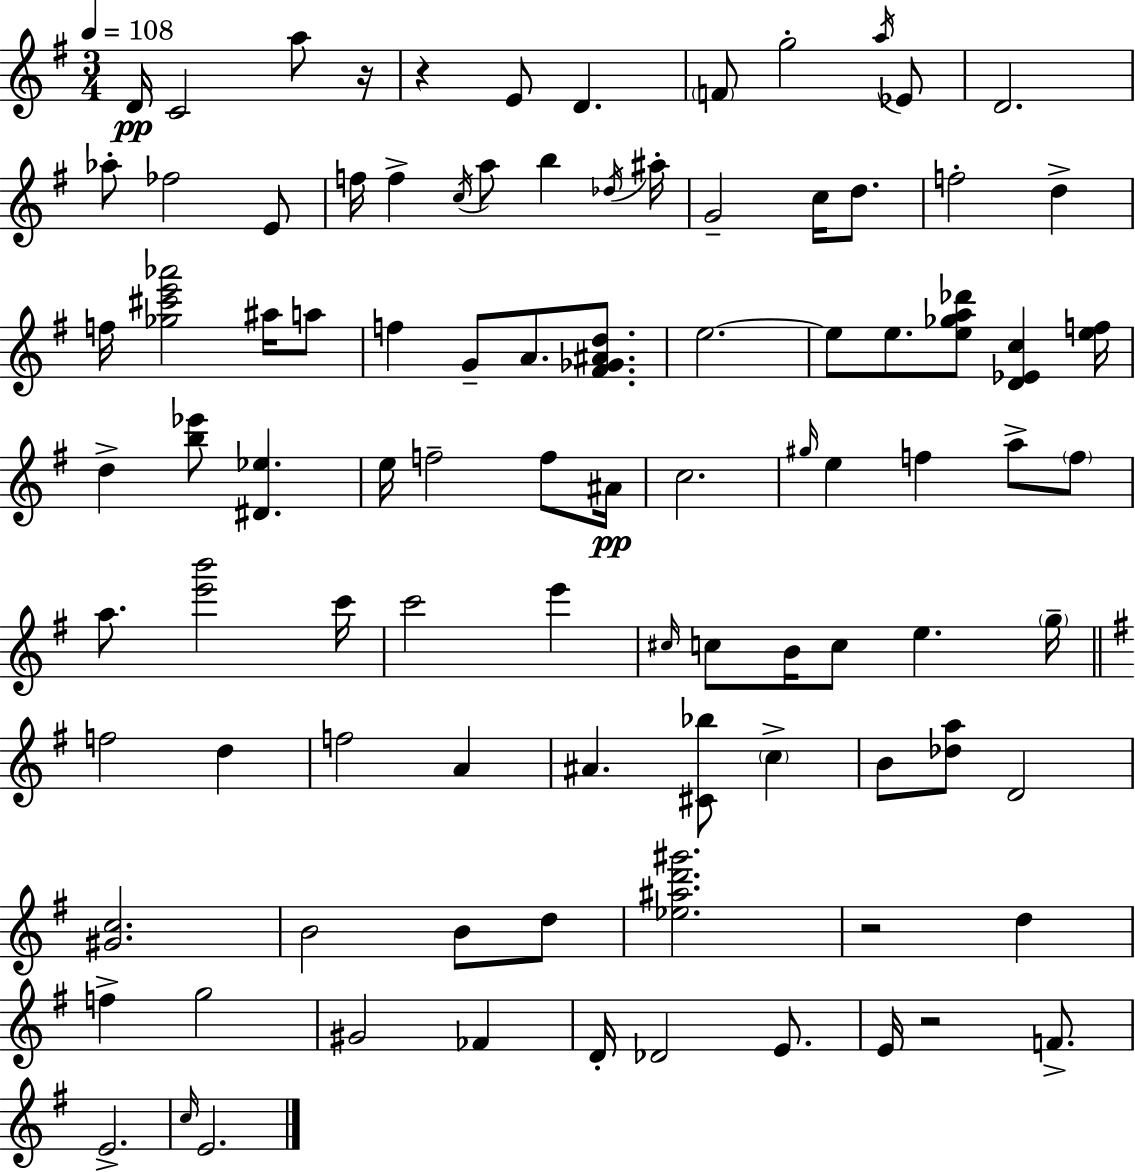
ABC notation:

X:1
T:
M:3/4
L:1/8
Q:1/4=108
K:G
!pp!D/2 C4 a z/2 | z2 E D3 | =F .g4 {/a/2} _E | D6 |
._a _f4 E | =f/2 !accent!=f2 {/c/2} a b2 {/_d/2} .^a/2 | !tenuto!G4 c/2 d3/2 | .=f4 !accent!d2 |
=f/2 [_g^c'e'_a']4 ^a/2 =a | =f2 !tenuto!G A3/2 [^F_G^Ad]3/2 | e6- | e e3/2 [e_ga_d'] [=D_Ec]2 [=e=f]/2 |
!accent!d2 [b_e'] [^D_e]3 | e/2 !tenuto!=f4 =f !pp!^A/2 | c6 | {^g/2} e2 =f2 !accent!a =f |
a3/2 [e'b']4 c'/2 | c'4 e'2 | {^c/2} =c B/2 =c e3 !tenuto!g/2 ||
K:G
=f4 d2 | =f4 A2 | ^A3 [^C_b] !accent!=c2 | B [_da] =D4 |
[^Gc]6 | B4 B d | [_e^ad'^g']6 | z4 d2 |
!accent!=f2 g4 | ^G4 _F2 | .D/2 _D4 E3/2 | E/2 z4 !accent!=F3/2 |
!accent!E6 | {c/2} E6 |]